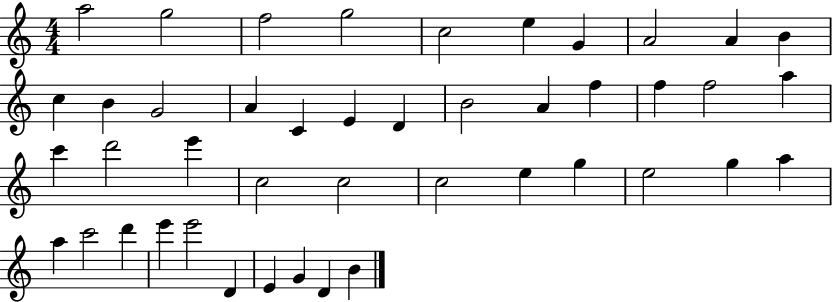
{
  \clef treble
  \numericTimeSignature
  \time 4/4
  \key c \major
  a''2 g''2 | f''2 g''2 | c''2 e''4 g'4 | a'2 a'4 b'4 | \break c''4 b'4 g'2 | a'4 c'4 e'4 d'4 | b'2 a'4 f''4 | f''4 f''2 a''4 | \break c'''4 d'''2 e'''4 | c''2 c''2 | c''2 e''4 g''4 | e''2 g''4 a''4 | \break a''4 c'''2 d'''4 | e'''4 e'''2 d'4 | e'4 g'4 d'4 b'4 | \bar "|."
}